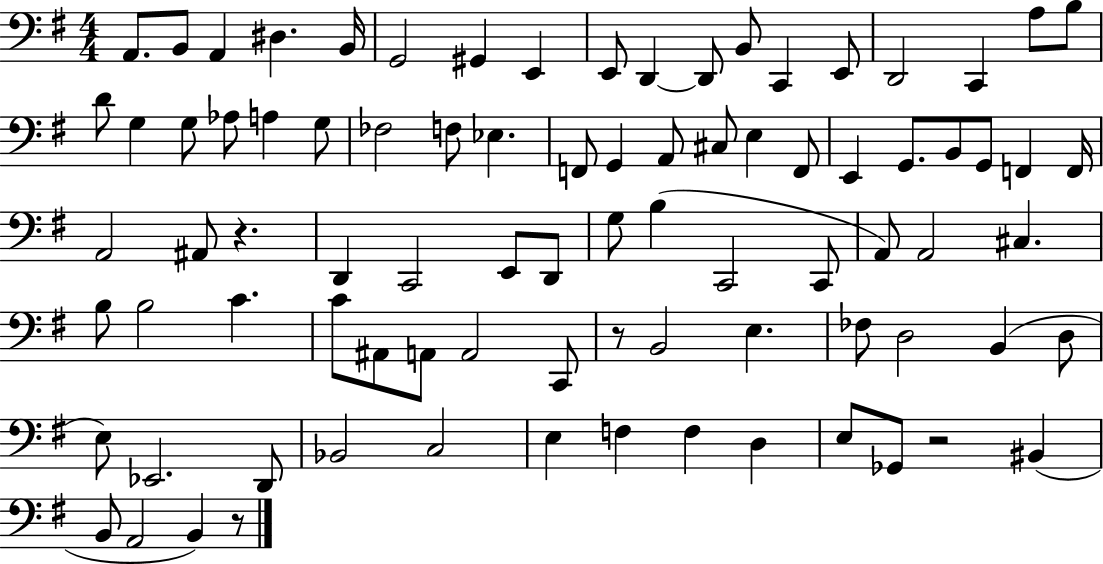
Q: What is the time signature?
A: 4/4